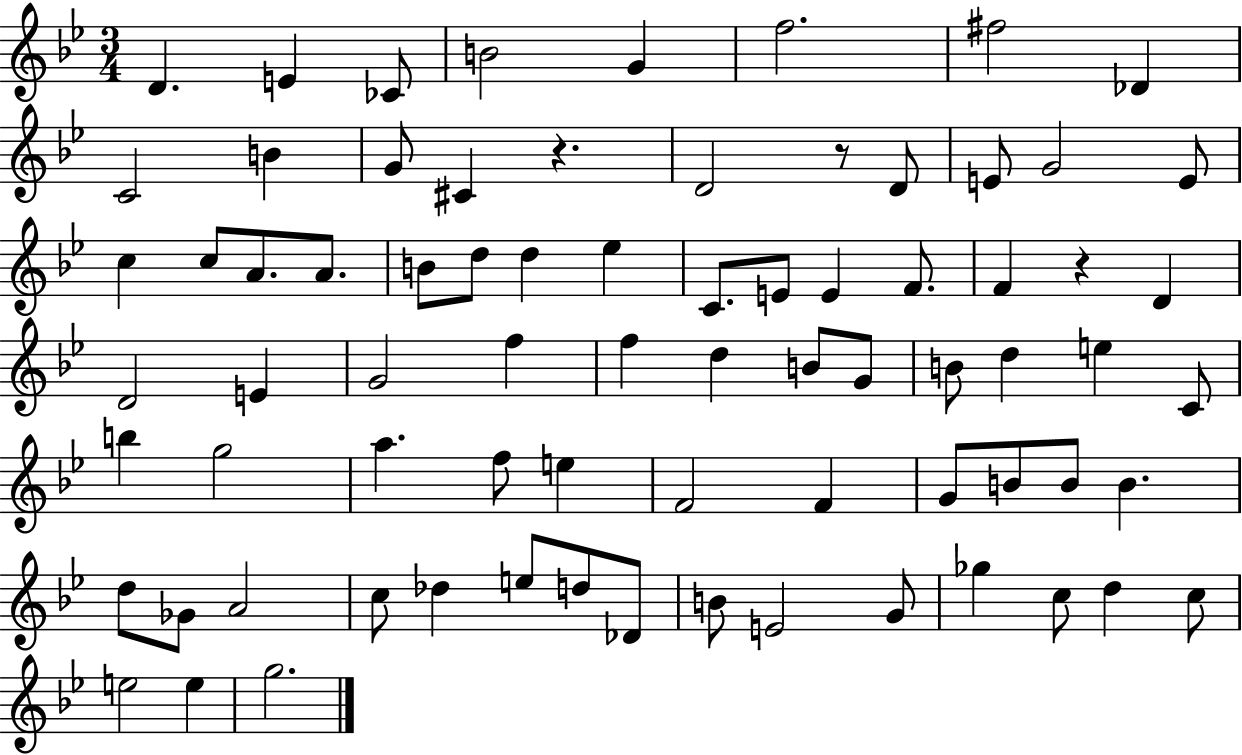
X:1
T:
M:3/4
L:1/8
K:Bb
D3 =E2 _C | =B4 G2 | f6 | ^f4 _D2 |
C4 =B2 | G ^C2 z3 | D4 z D | =E G4 =E |
c2 c A3/2 A3/2 | =B d d2 e2 | C3/2 =E =E2 F3/2 | F2 z2 D2 |
D4 =E2 | G4 f2 | f2 d2 =B G | =B d2 =e2 C |
=b2 g4 | a3 f =e2 | F4 F2 | G =B =B =B3 |
d _G A4 | c _d2 =e =d _D | =B =E4 G | _g2 c d2 c |
=e4 =e2 | g6 |]